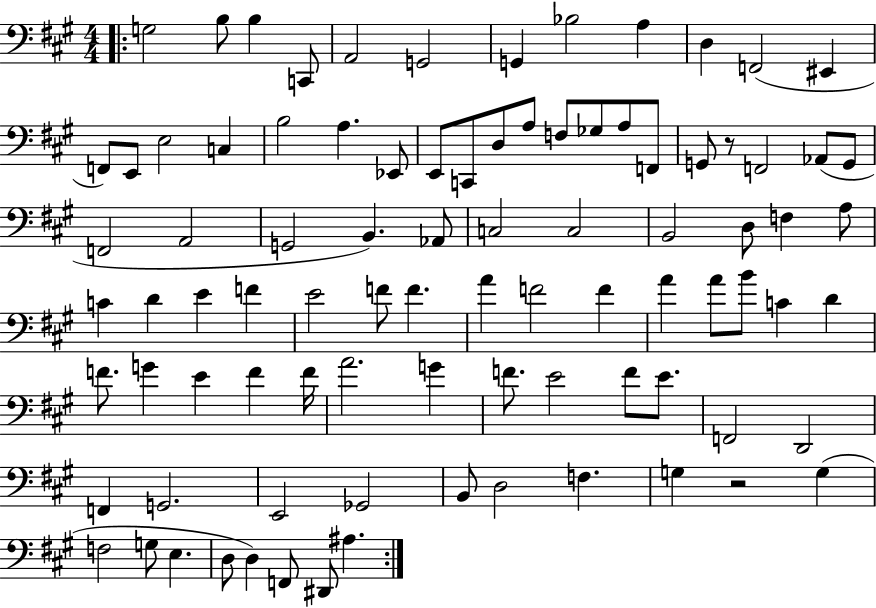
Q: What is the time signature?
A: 4/4